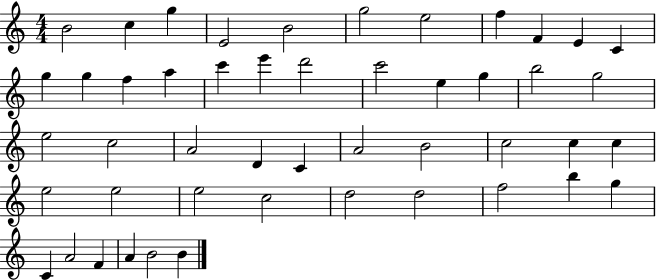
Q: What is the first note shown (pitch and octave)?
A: B4